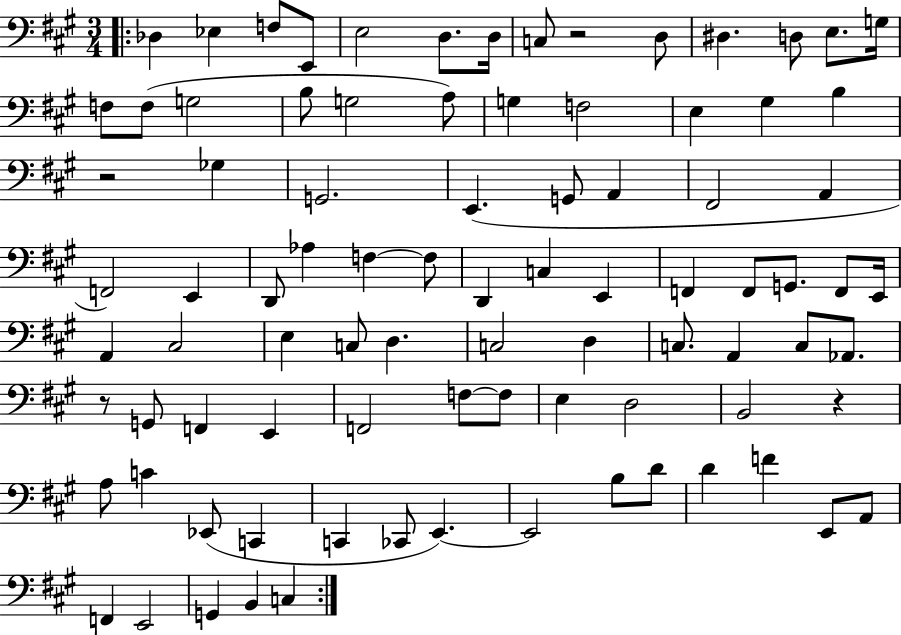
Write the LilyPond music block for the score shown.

{
  \clef bass
  \numericTimeSignature
  \time 3/4
  \key a \major
  \repeat volta 2 { \bar ".|:" des4 ees4 f8 e,8 | e2 d8. d16 | c8 r2 d8 | dis4. d8 e8. g16 | \break f8 f8( g2 | b8 g2 a8) | g4 f2 | e4 gis4 b4 | \break r2 ges4 | g,2. | e,4.( g,8 a,4 | fis,2 a,4 | \break f,2) e,4 | d,8 aes4 f4~ f8 | d,4 c4 e,4 | f,4 f,8 g,8. f,8 e,16 | \break a,4 cis2 | e4 c8 d4. | c2 d4 | c8. a,4 c8 aes,8. | \break r8 g,8 f,4 e,4 | f,2 f8~ f8 | e4 d2 | b,2 r4 | \break a8 c'4 ees,8( c,4 | c,4 ces,8 e,4.~) | e,2 b8 d'8 | d'4 f'4 e,8 a,8 | \break f,4 e,2 | g,4 b,4 c4 | }
}